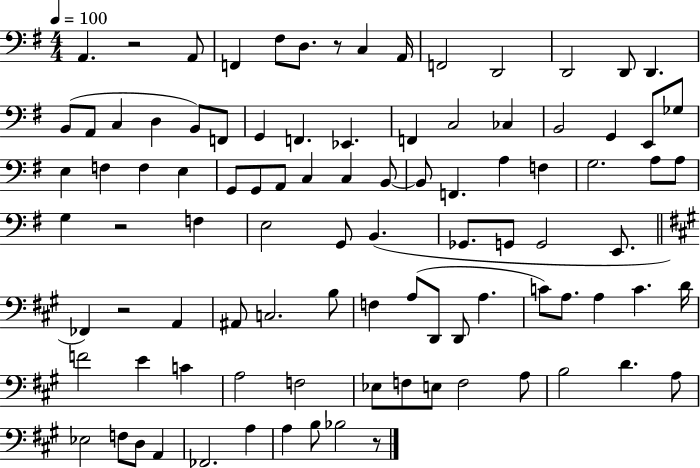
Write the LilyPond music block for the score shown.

{
  \clef bass
  \numericTimeSignature
  \time 4/4
  \key g \major
  \tempo 4 = 100
  a,4. r2 a,8 | f,4 fis8 d8. r8 c4 a,16 | f,2 d,2 | d,2 d,8 d,4. | \break b,8( a,8 c4 d4 b,8) f,8 | g,4 f,4. ees,4. | f,4 c2 ces4 | b,2 g,4 e,8 ges8 | \break e4 f4 f4 e4 | g,8 g,8 a,8 c4 c4 b,8~ | b,8 f,4. a4 f4 | g2. a8 a8 | \break g4 r2 f4 | e2 g,8 b,4.( | ges,8. g,8 g,2 e,8. | \bar "||" \break \key a \major fes,4) r2 a,4 | ais,8 c2. b8 | f4 a8( d,8 d,8 a4. | c'8) a8. a4 c'4. d'16 | \break f'2 e'4 c'4 | a2 f2 | ees8 f8 e8 f2 a8 | b2 d'4. a8 | \break ees2 f8 d8 a,4 | fes,2. a4 | a4 b8 bes2 r8 | \bar "|."
}